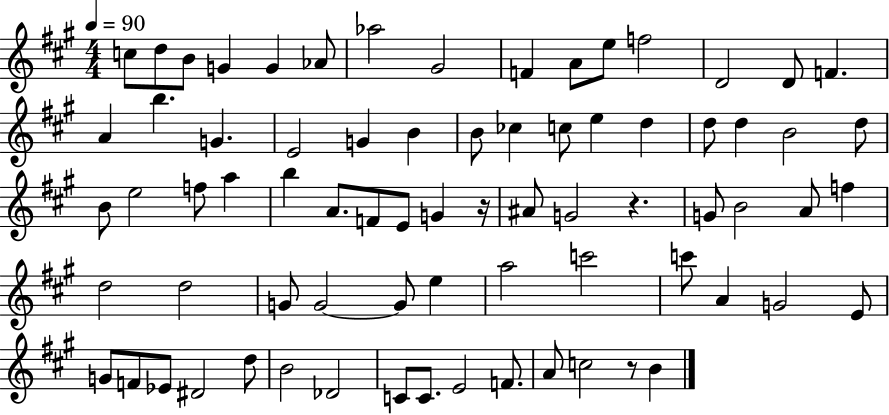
C5/e D5/e B4/e G4/q G4/q Ab4/e Ab5/h G#4/h F4/q A4/e E5/e F5/h D4/h D4/e F4/q. A4/q B5/q. G4/q. E4/h G4/q B4/q B4/e Cb5/q C5/e E5/q D5/q D5/e D5/q B4/h D5/e B4/e E5/h F5/e A5/q B5/q A4/e. F4/e E4/e G4/q R/s A#4/e G4/h R/q. G4/e B4/h A4/e F5/q D5/h D5/h G4/e G4/h G4/e E5/q A5/h C6/h C6/e A4/q G4/h E4/e G4/e F4/e Eb4/e D#4/h D5/e B4/h Db4/h C4/e C4/e. E4/h F4/e. A4/e C5/h R/e B4/q